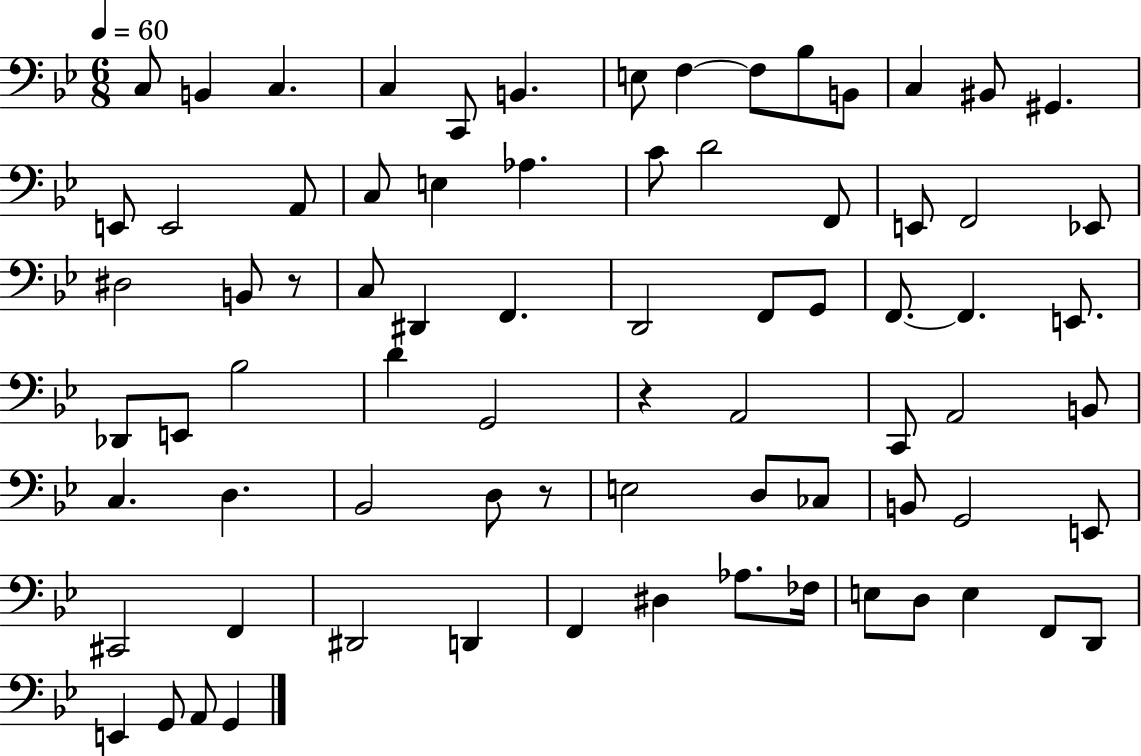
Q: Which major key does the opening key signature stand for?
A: Bb major